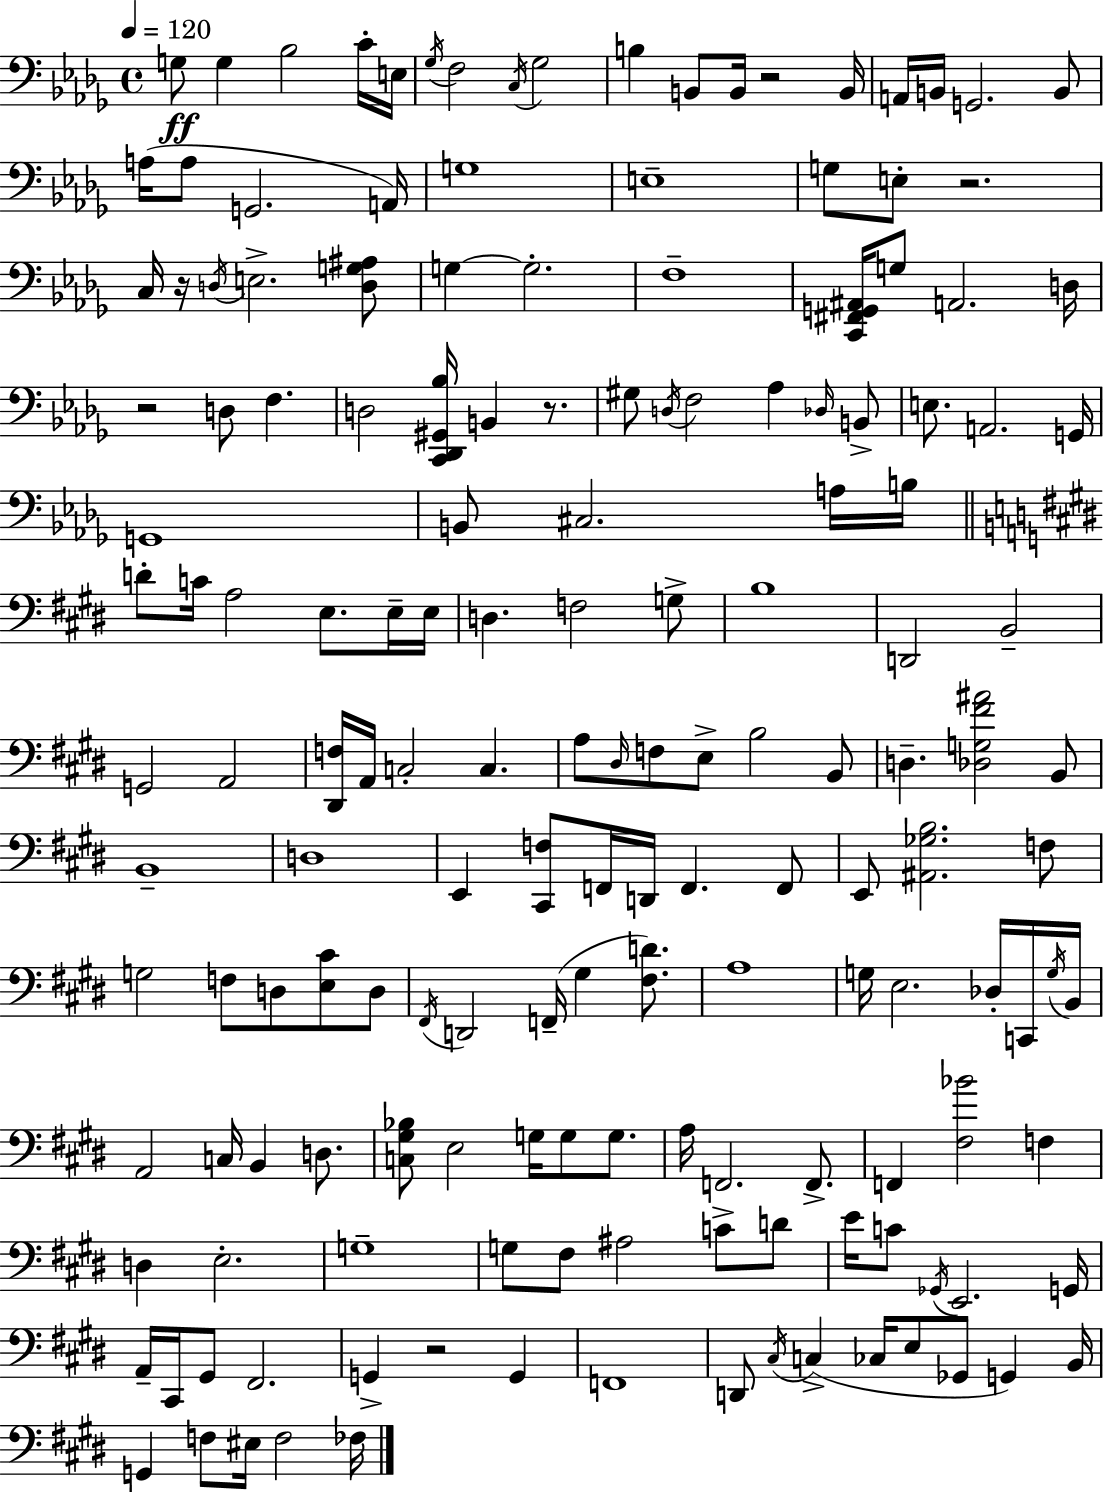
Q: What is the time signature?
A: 4/4